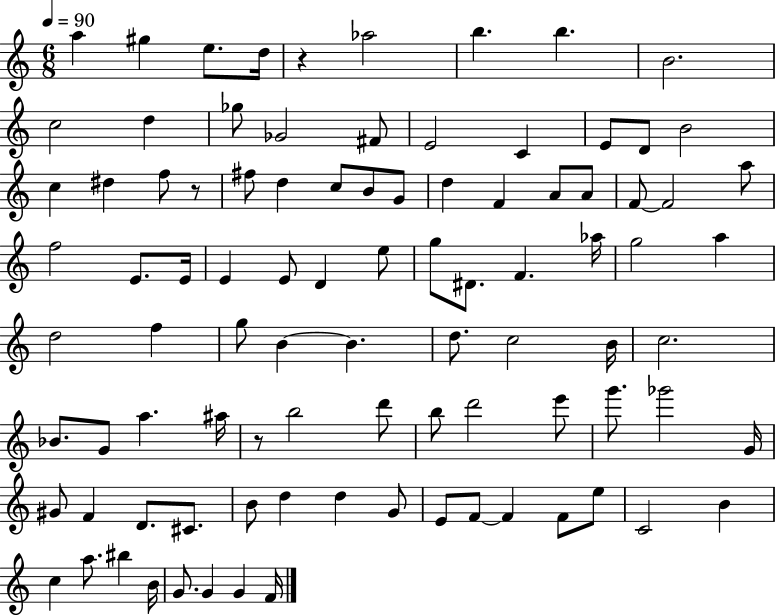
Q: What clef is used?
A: treble